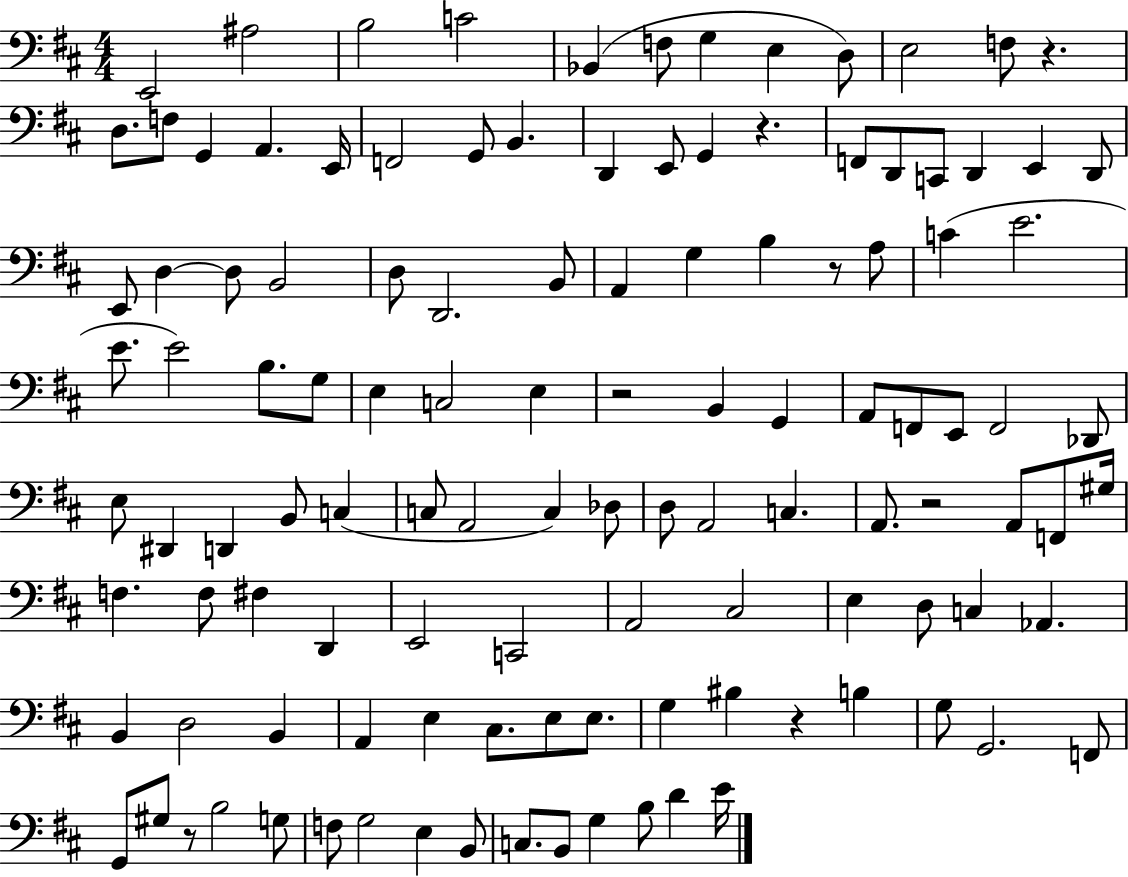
{
  \clef bass
  \numericTimeSignature
  \time 4/4
  \key d \major
  e,2 ais2 | b2 c'2 | bes,4( f8 g4 e4 d8) | e2 f8 r4. | \break d8. f8 g,4 a,4. e,16 | f,2 g,8 b,4. | d,4 e,8 g,4 r4. | f,8 d,8 c,8 d,4 e,4 d,8 | \break e,8 d4~ d8 b,2 | d8 d,2. b,8 | a,4 g4 b4 r8 a8 | c'4( e'2. | \break e'8. e'2) b8. g8 | e4 c2 e4 | r2 b,4 g,4 | a,8 f,8 e,8 f,2 des,8 | \break e8 dis,4 d,4 b,8 c4( | c8 a,2 c4) des8 | d8 a,2 c4. | a,8. r2 a,8 f,8 gis16 | \break f4. f8 fis4 d,4 | e,2 c,2 | a,2 cis2 | e4 d8 c4 aes,4. | \break b,4 d2 b,4 | a,4 e4 cis8. e8 e8. | g4 bis4 r4 b4 | g8 g,2. f,8 | \break g,8 gis8 r8 b2 g8 | f8 g2 e4 b,8 | c8. b,8 g4 b8 d'4 e'16 | \bar "|."
}